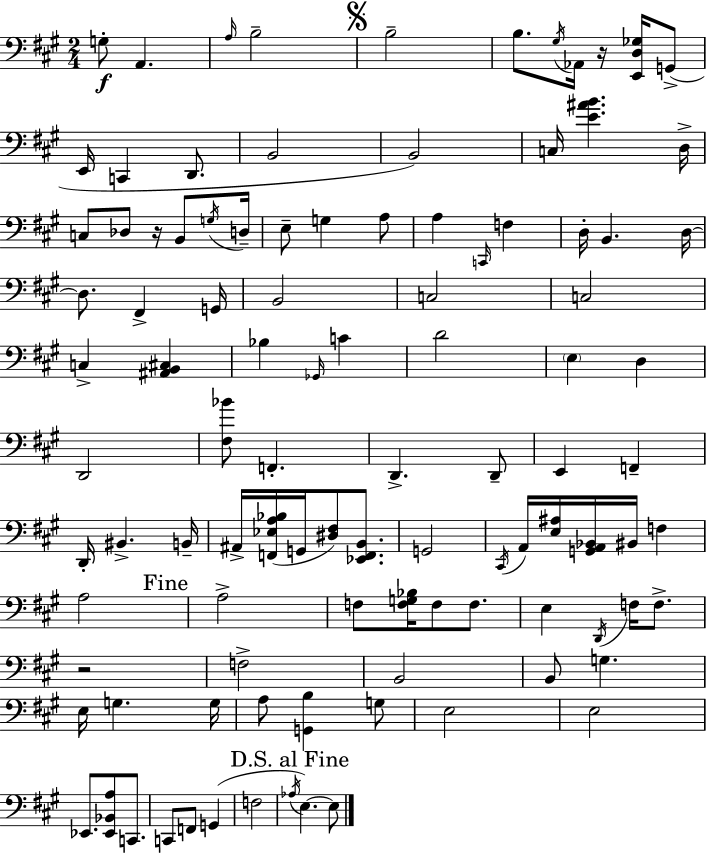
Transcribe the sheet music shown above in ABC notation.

X:1
T:
M:2/4
L:1/8
K:A clef=bass
!f!.=G, A,,3 | {A,/2} !tenuto!B,4 !segno!| !tenuto!B,4 | B,3/2 {/G,/2} _A,,/2 z/2 [E,,D,_G,]/2 (!accent!=G,, |
E,,/2 =C,,2 D,,3/2 | B,,4 | B,,4) | =C,/2 [E^AB]3 !accent!D,/2 |
=C, _D, z/2 B,, {/=G,/2} !tenuto!=D,/2 | !tenuto!E, =G,2 A, | A,2 {=C,,/2} =F,2 | .D,/2 B,,3 D,/2- |
D,3/2 !accent!F,,2 =G,,/2 | B,,4 | =C,4 | =C,4 |
!accent!=C,2 [^A,,B,,^C,]2 | _B,2 {_G,,/2} =C2 | D4 | E,2 D,2 |
D,,4 | [F,_B] .=F,,3 | !accent!D,,3 !tenuto!D,, | E,,2 !tenuto!=F,,2 |
.D,,/2 !accent!^B,,3 !tenuto!=B,,/2 | !accent!^A,,/2 ([=F,,_E,=A,_B,]/2 =G,,/2 [^D,^F,]) [_E,,=F,,=B,,]3/2 | =G,,4 | {/C,,/2} A,,/2 [E,^A,]/2 [=G,,=A,,_B,,]/2 ^B,,/2 =F,2 |
A,4 "^Fine"| !accent!A,4 | =F, [=F,=G,_B,]/2 =F, =F,3/2 | E,2 {/D,,/2} =F,/2 !accent!=F,3/2 |
z4 | !accent!=F,4 | B,,4 | B,, =G,3 |
E,/2 =G,3 =G,/2 | A, [=G,,B,]2 =G, | E,4 | E,4 |
_E,,3/2 [_E,,_B,,A,] =C,,3/2 | =C,, =F,, (=G,,2 | =F,4 | {/_A,/2} E,3-) E, "^D.S. al Fine"|]